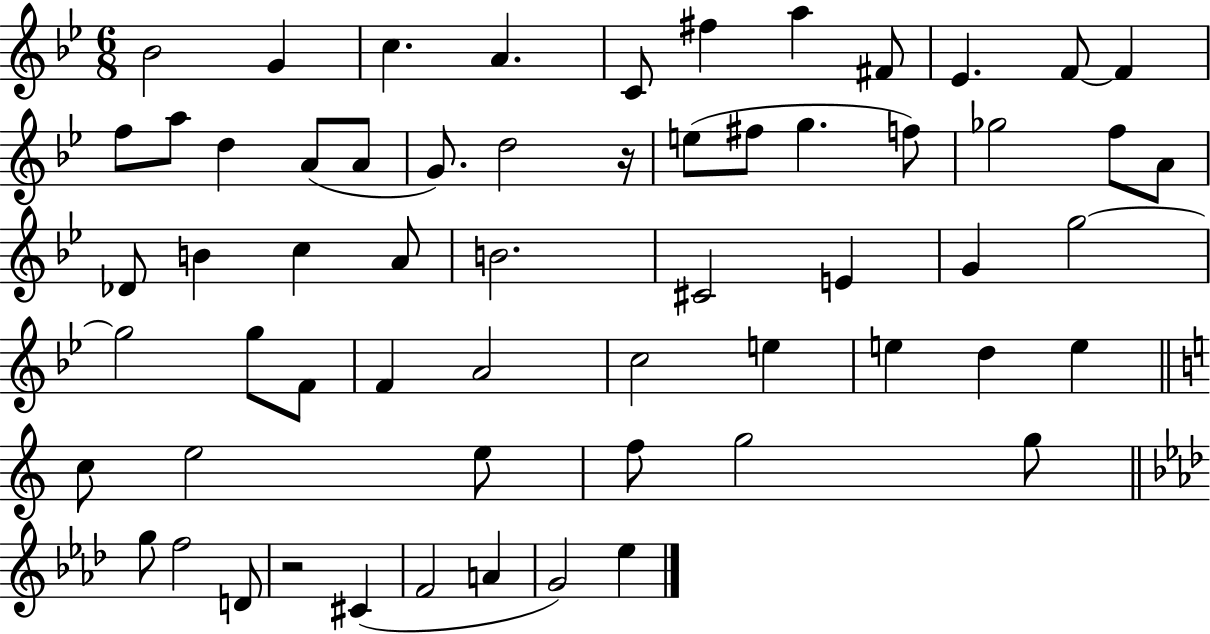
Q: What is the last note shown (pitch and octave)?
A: Eb5